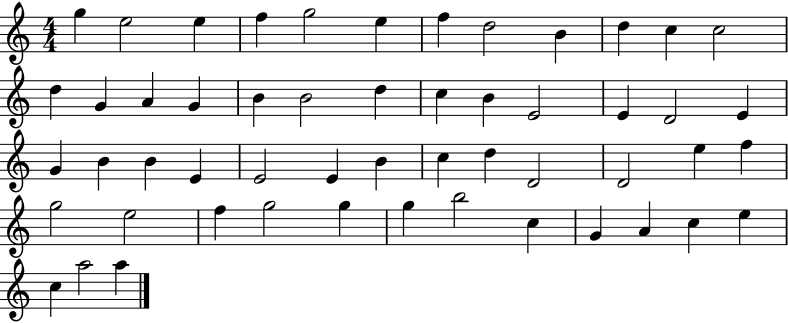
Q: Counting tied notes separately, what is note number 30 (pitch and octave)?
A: E4